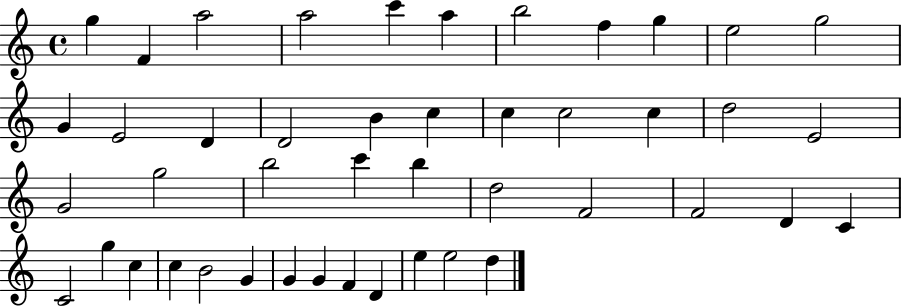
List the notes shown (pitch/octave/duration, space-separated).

G5/q F4/q A5/h A5/h C6/q A5/q B5/h F5/q G5/q E5/h G5/h G4/q E4/h D4/q D4/h B4/q C5/q C5/q C5/h C5/q D5/h E4/h G4/h G5/h B5/h C6/q B5/q D5/h F4/h F4/h D4/q C4/q C4/h G5/q C5/q C5/q B4/h G4/q G4/q G4/q F4/q D4/q E5/q E5/h D5/q